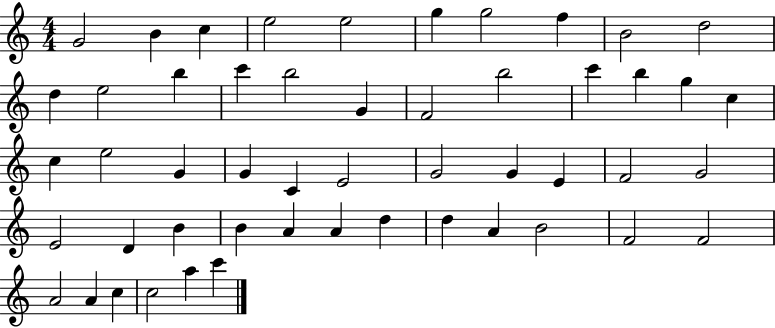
G4/h B4/q C5/q E5/h E5/h G5/q G5/h F5/q B4/h D5/h D5/q E5/h B5/q C6/q B5/h G4/q F4/h B5/h C6/q B5/q G5/q C5/q C5/q E5/h G4/q G4/q C4/q E4/h G4/h G4/q E4/q F4/h G4/h E4/h D4/q B4/q B4/q A4/q A4/q D5/q D5/q A4/q B4/h F4/h F4/h A4/h A4/q C5/q C5/h A5/q C6/q